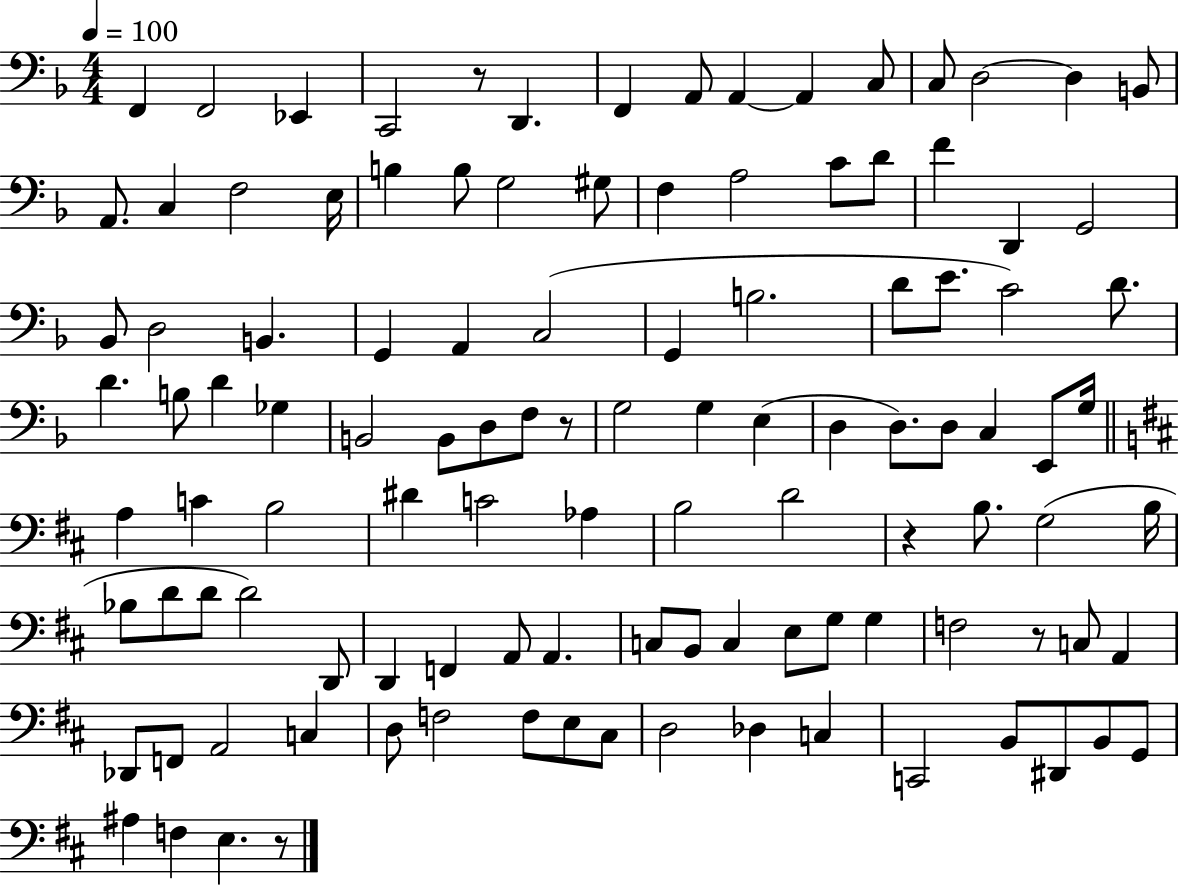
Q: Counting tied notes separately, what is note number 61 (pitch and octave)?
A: B3